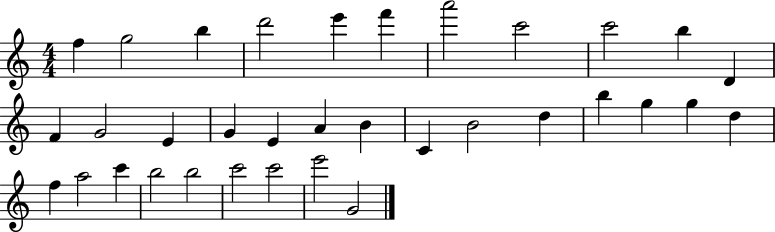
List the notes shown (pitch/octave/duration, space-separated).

F5/q G5/h B5/q D6/h E6/q F6/q A6/h C6/h C6/h B5/q D4/q F4/q G4/h E4/q G4/q E4/q A4/q B4/q C4/q B4/h D5/q B5/q G5/q G5/q D5/q F5/q A5/h C6/q B5/h B5/h C6/h C6/h E6/h G4/h